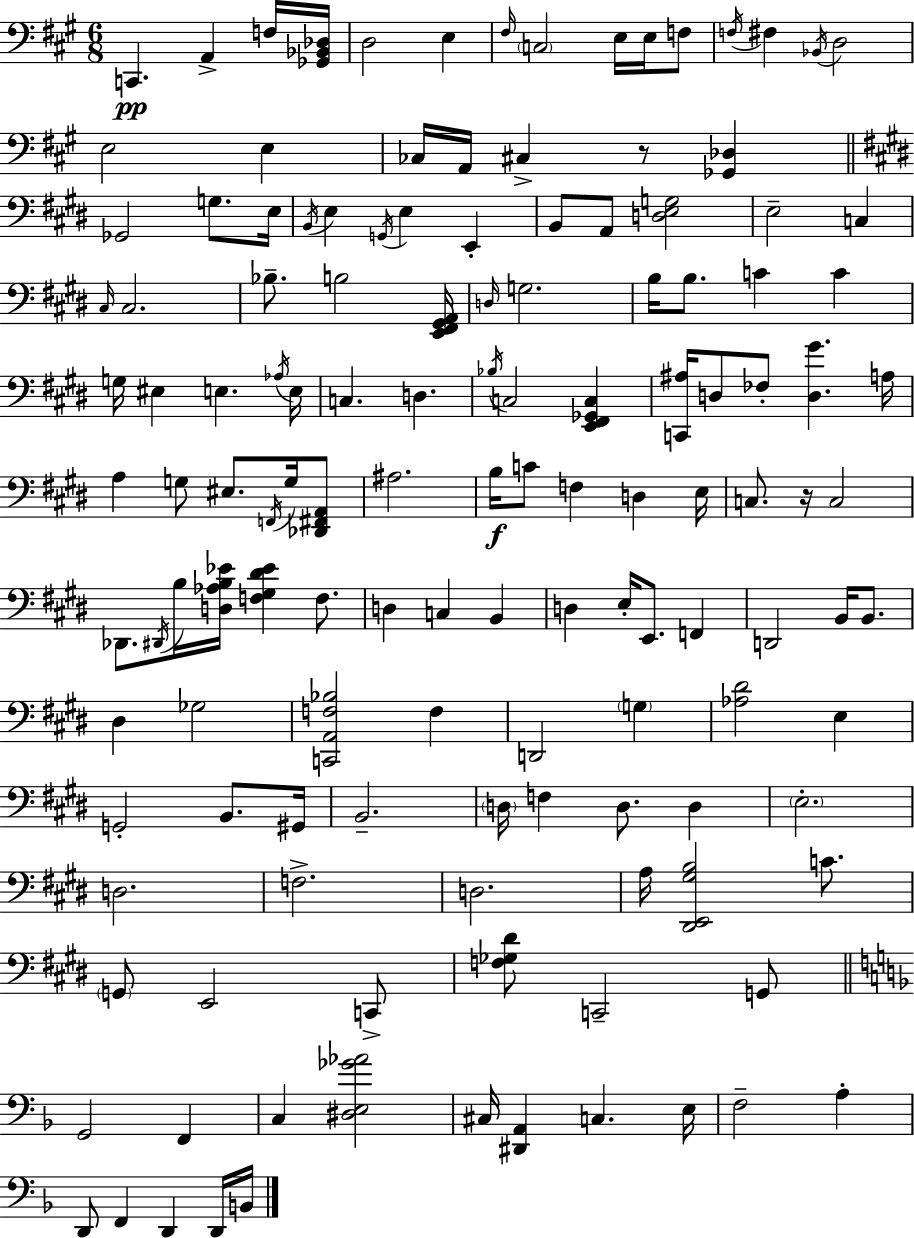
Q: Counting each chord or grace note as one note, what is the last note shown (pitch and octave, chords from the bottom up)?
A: B2